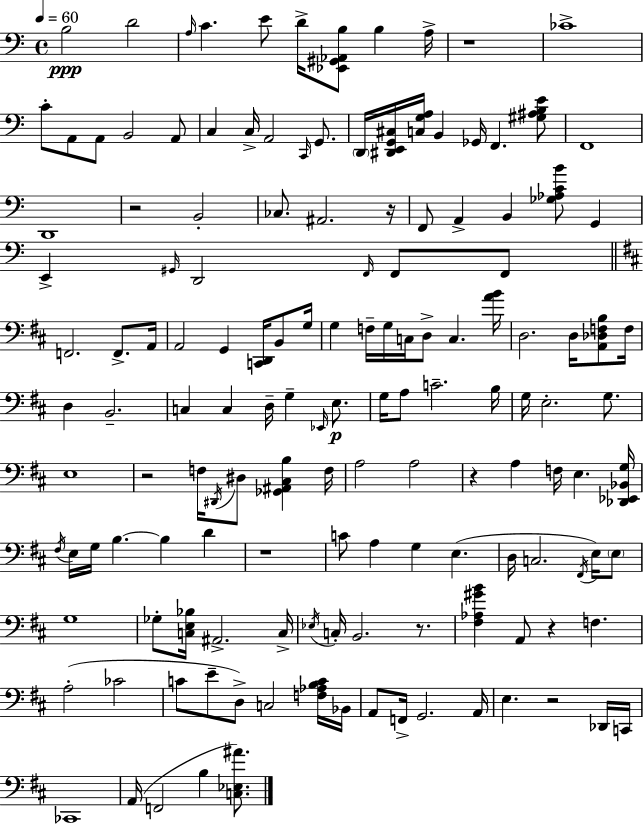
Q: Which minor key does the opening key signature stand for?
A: A minor